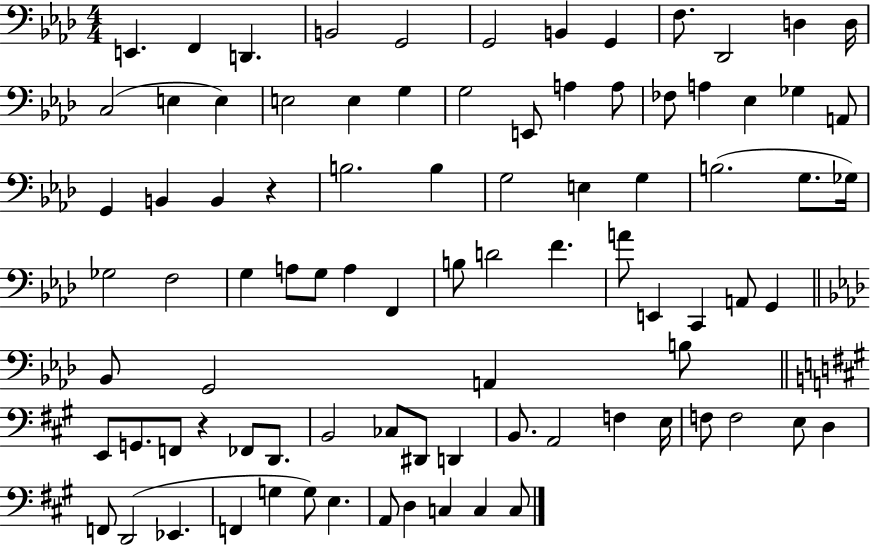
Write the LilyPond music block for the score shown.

{
  \clef bass
  \numericTimeSignature
  \time 4/4
  \key aes \major
  e,4. f,4 d,4. | b,2 g,2 | g,2 b,4 g,4 | f8. des,2 d4 d16 | \break c2( e4 e4) | e2 e4 g4 | g2 e,8 a4 a8 | fes8 a4 ees4 ges4 a,8 | \break g,4 b,4 b,4 r4 | b2. b4 | g2 e4 g4 | b2.( g8. ges16) | \break ges2 f2 | g4 a8 g8 a4 f,4 | b8 d'2 f'4. | a'8 e,4 c,4 a,8 g,4 | \break \bar "||" \break \key aes \major bes,8 g,2 a,4 b8 | \bar "||" \break \key a \major e,8 g,8. f,8 r4 fes,8 d,8. | b,2 ces8 dis,8 d,4 | b,8. a,2 f4 e16 | f8 f2 e8 d4 | \break f,8 d,2( ees,4. | f,4 g4 g8) e4. | a,8 d4 c4 c4 c8 | \bar "|."
}